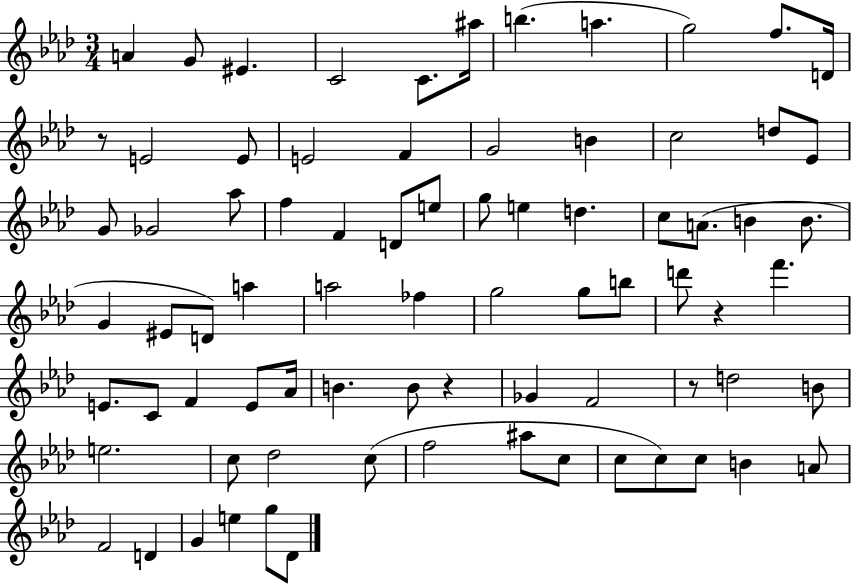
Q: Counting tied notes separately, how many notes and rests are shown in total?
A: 78